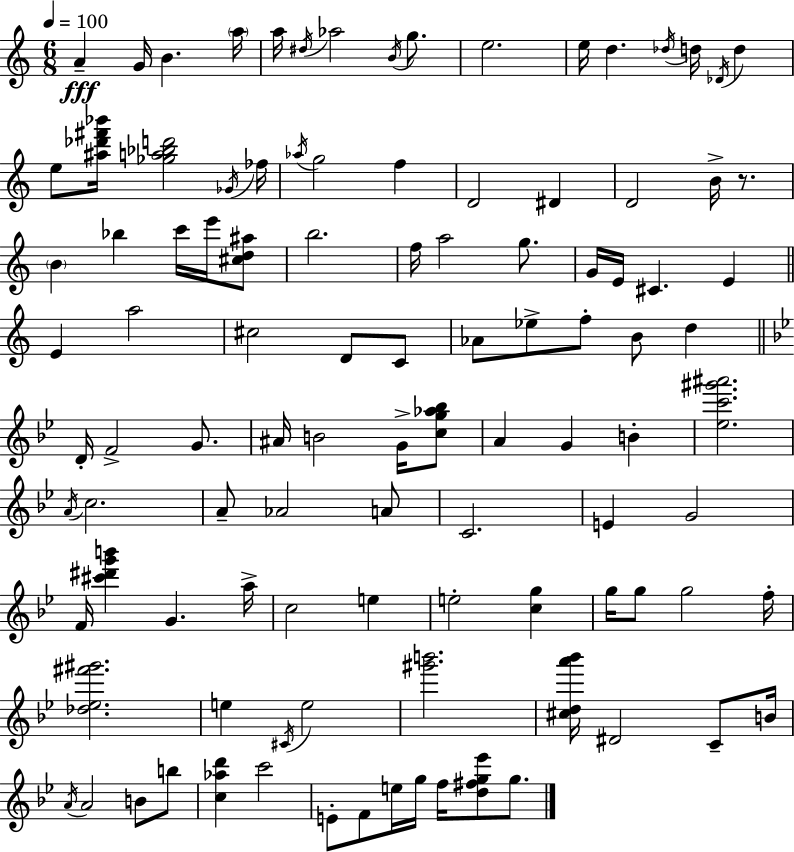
{
  \clef treble
  \numericTimeSignature
  \time 6/8
  \key c \major
  \tempo 4 = 100
  a'4--\fff g'16 b'4. \parenthesize a''16 | a''16 \acciaccatura { dis''16 } aes''2 \acciaccatura { b'16 } g''8. | e''2. | e''16 d''4. \acciaccatura { des''16 } d''16 \acciaccatura { des'16 } d''4 | \break e''8 <ais'' des''' fis''' bes'''>16 <ges'' a'' bes'' d'''>2 \acciaccatura { ges'16 } fes''16 | \acciaccatura { aes''16 } g''2 f''4 | d'2 dis'4 | d'2 b'16-> r8. | \break \parenthesize b'4 bes''4 c'''16 e'''16 <cis'' d'' ais''>8 | b''2. | f''16 a''2 g''8. | g'16 e'16 cis'4. e'4 | \break \bar "||" \break \key c \major e'4 a''2 | cis''2 d'8 c'8 | aes'8 ees''8-> f''8-. b'8 d''4 | \bar "||" \break \key g \minor d'16-. f'2-> g'8. | ais'16 b'2 g'16-> <c'' g'' aes'' bes''>8 | a'4 g'4 b'4-. | <ees'' c''' gis''' ais'''>2. | \break \acciaccatura { a'16 } c''2. | a'8-- aes'2 a'8 | c'2. | e'4 g'2 | \break f'16 <cis''' dis''' g''' b'''>4 g'4. a''16-> | c''2 e''4 | e''2-. <c'' g''>4 | g''16 g''8 g''2 f''16-. | \break <des'' ees'' fis''' gis'''>2. | e''4 \acciaccatura { cis'16 } e''2 | <gis''' b'''>2. | <cis'' d'' a''' bes'''>16 dis'2 c'8-- b'16 | \break \acciaccatura { a'16 } a'2 b'8 b''8 | <c'' aes'' d'''>4 c'''2 | e'8-. f'8 e''16 g''16 f''16 <d'' fis'' g'' ees'''>8 g''8. | \bar "|."
}